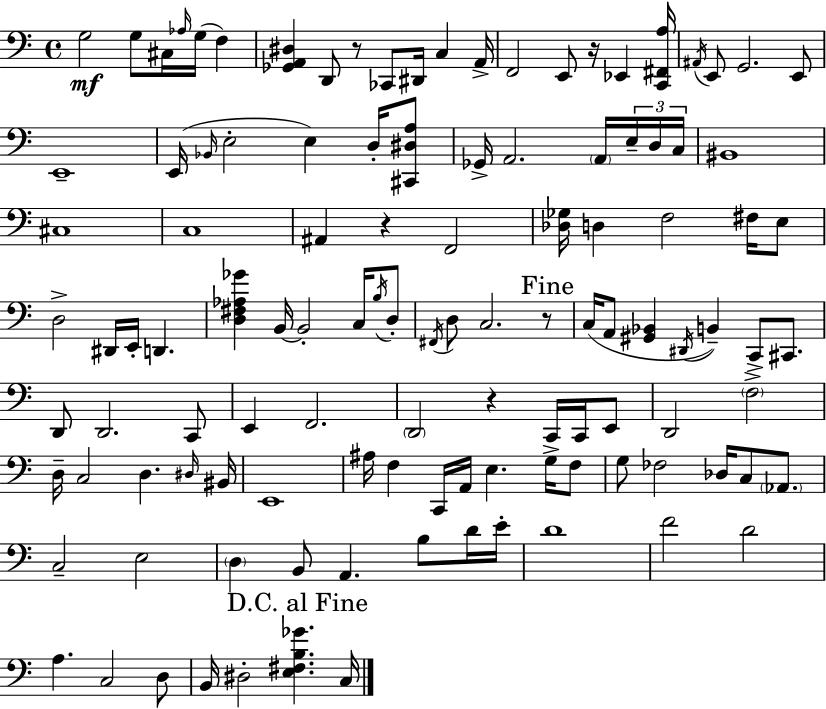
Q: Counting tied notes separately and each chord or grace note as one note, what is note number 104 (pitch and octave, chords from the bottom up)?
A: A3